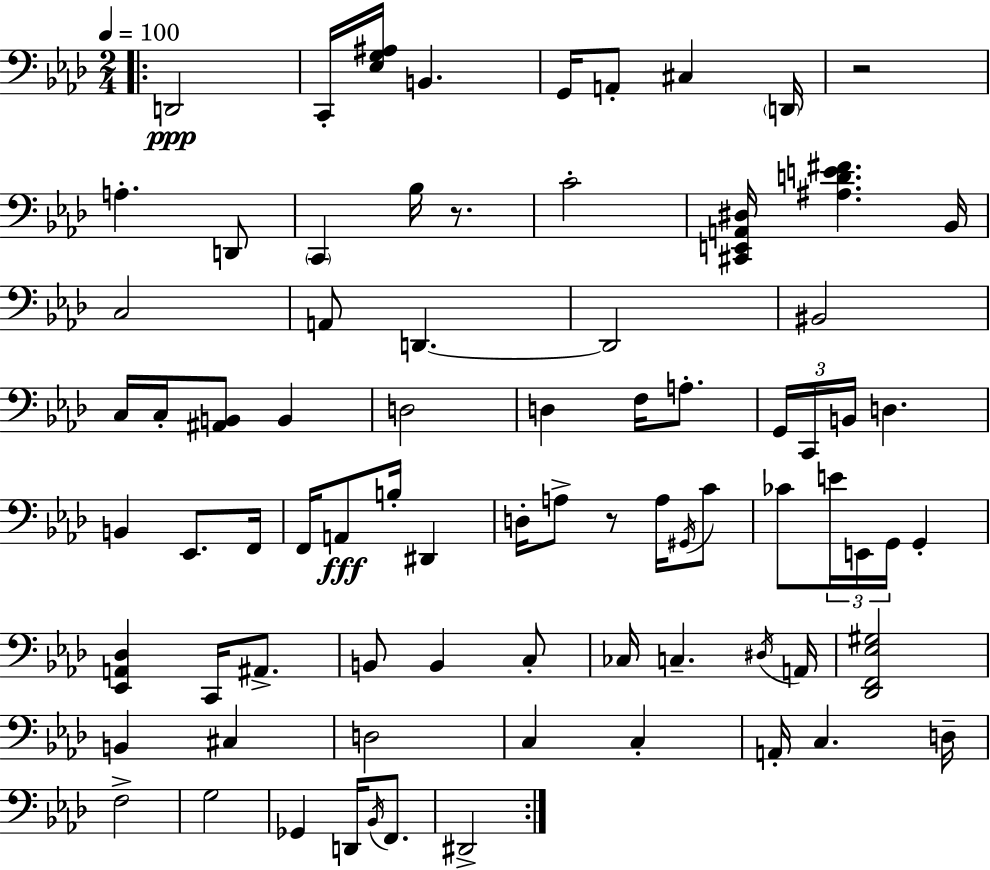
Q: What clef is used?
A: bass